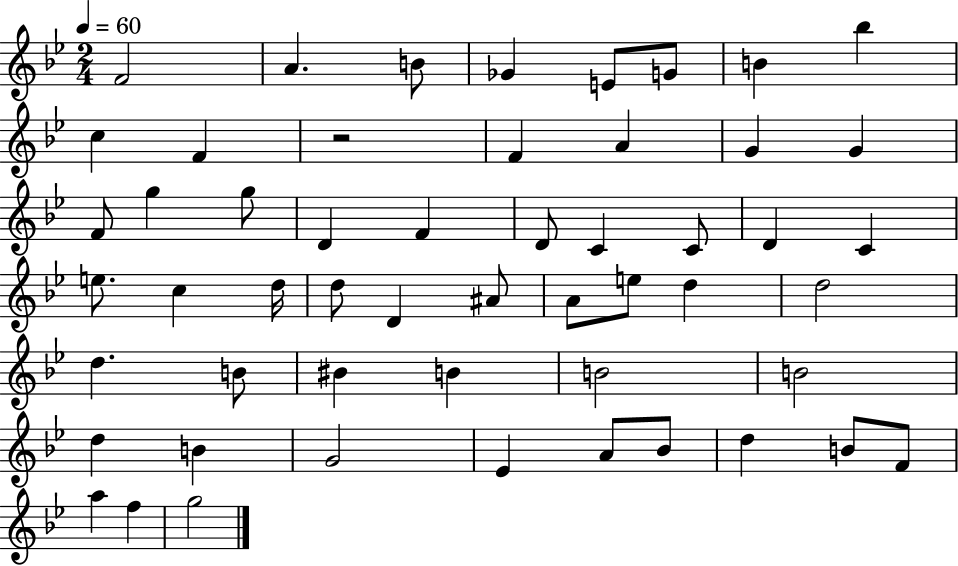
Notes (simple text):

F4/h A4/q. B4/e Gb4/q E4/e G4/e B4/q Bb5/q C5/q F4/q R/h F4/q A4/q G4/q G4/q F4/e G5/q G5/e D4/q F4/q D4/e C4/q C4/e D4/q C4/q E5/e. C5/q D5/s D5/e D4/q A#4/e A4/e E5/e D5/q D5/h D5/q. B4/e B#4/q B4/q B4/h B4/h D5/q B4/q G4/h Eb4/q A4/e Bb4/e D5/q B4/e F4/e A5/q F5/q G5/h